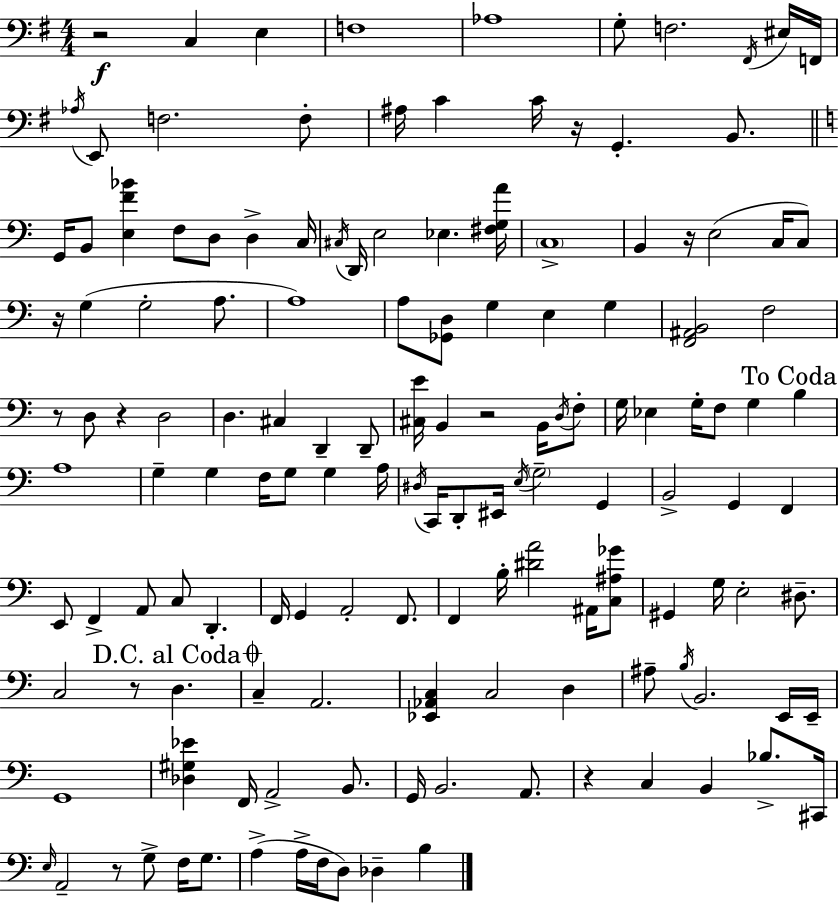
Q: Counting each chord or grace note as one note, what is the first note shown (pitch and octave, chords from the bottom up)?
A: C3